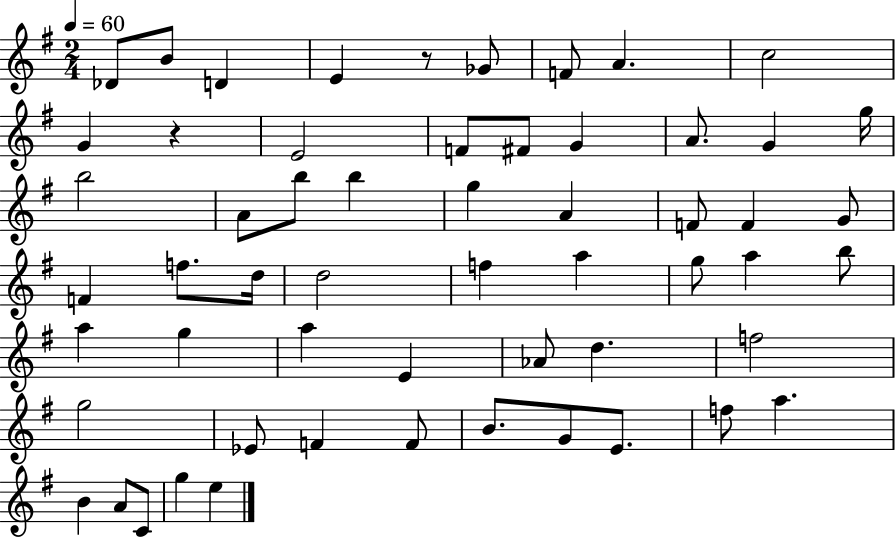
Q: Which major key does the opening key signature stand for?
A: G major